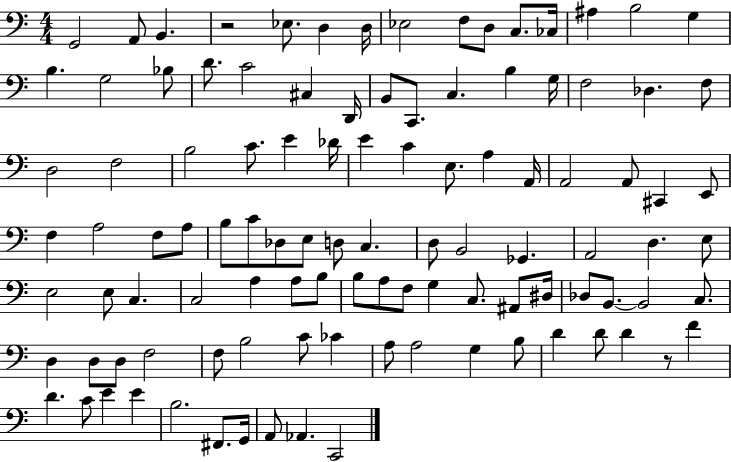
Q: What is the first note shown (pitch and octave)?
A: G2